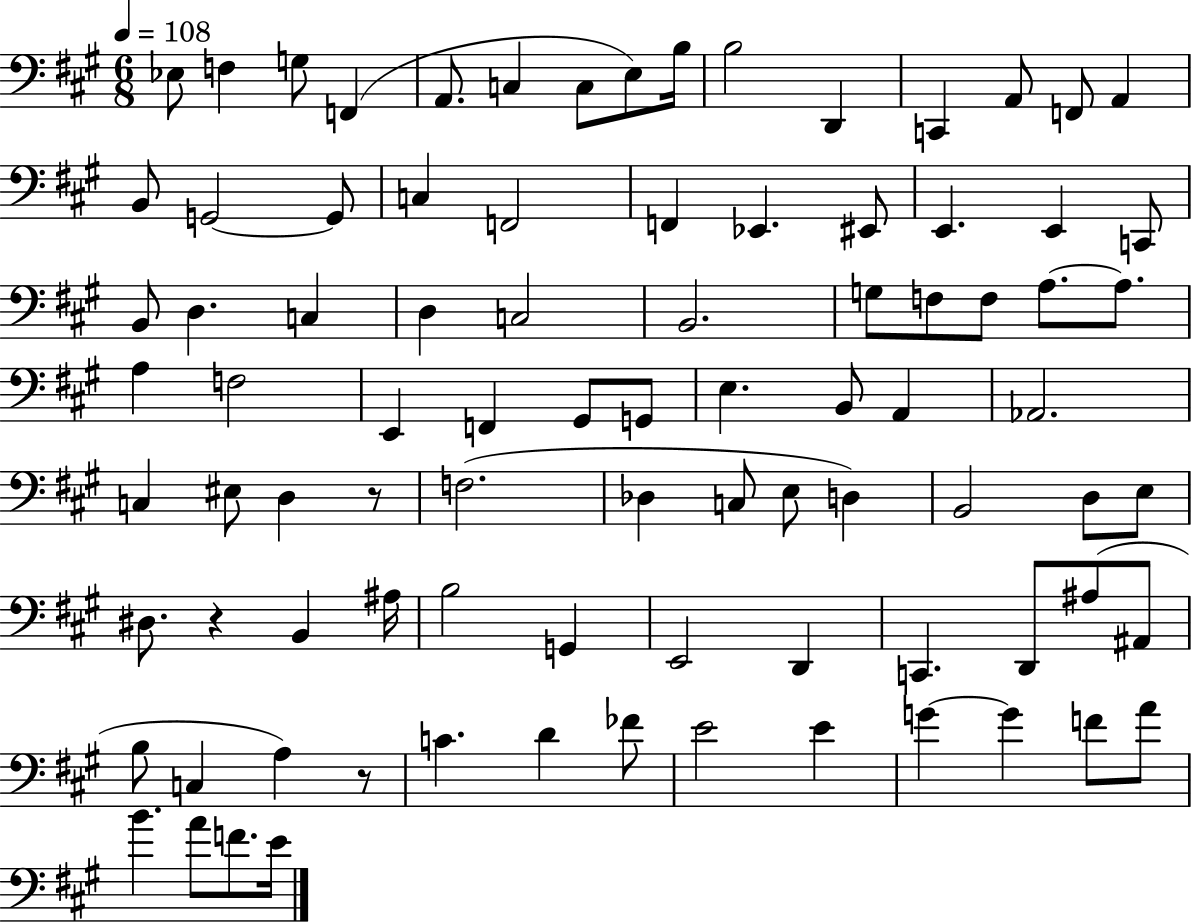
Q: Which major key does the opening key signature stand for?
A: A major